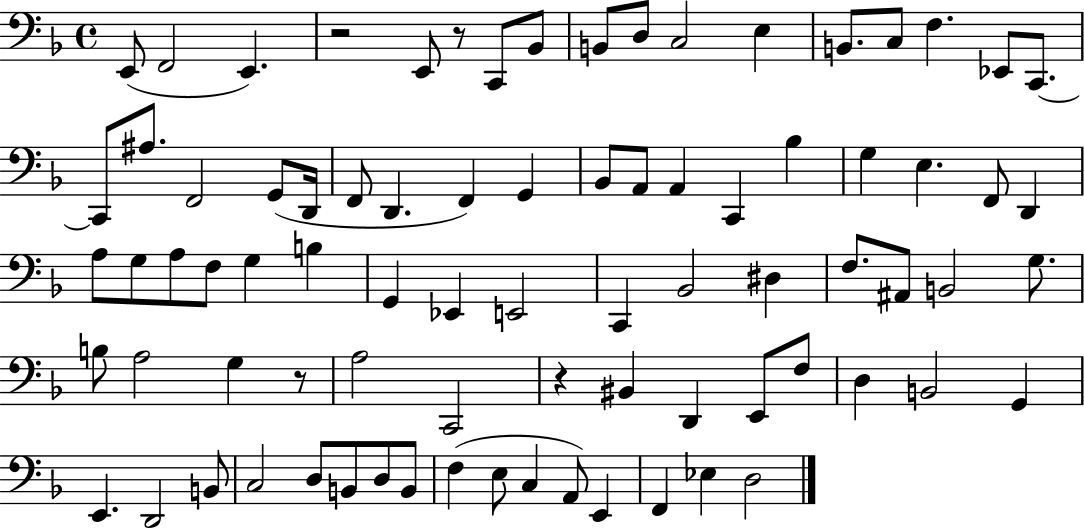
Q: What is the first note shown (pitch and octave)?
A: E2